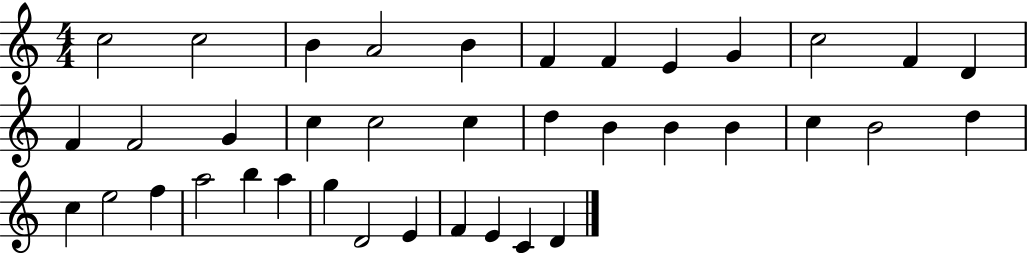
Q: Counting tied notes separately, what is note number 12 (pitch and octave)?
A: D4